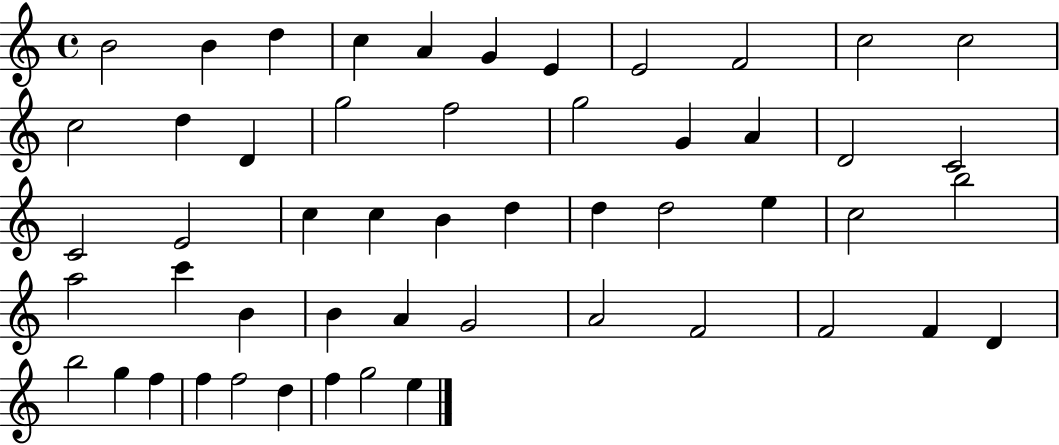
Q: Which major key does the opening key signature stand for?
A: C major